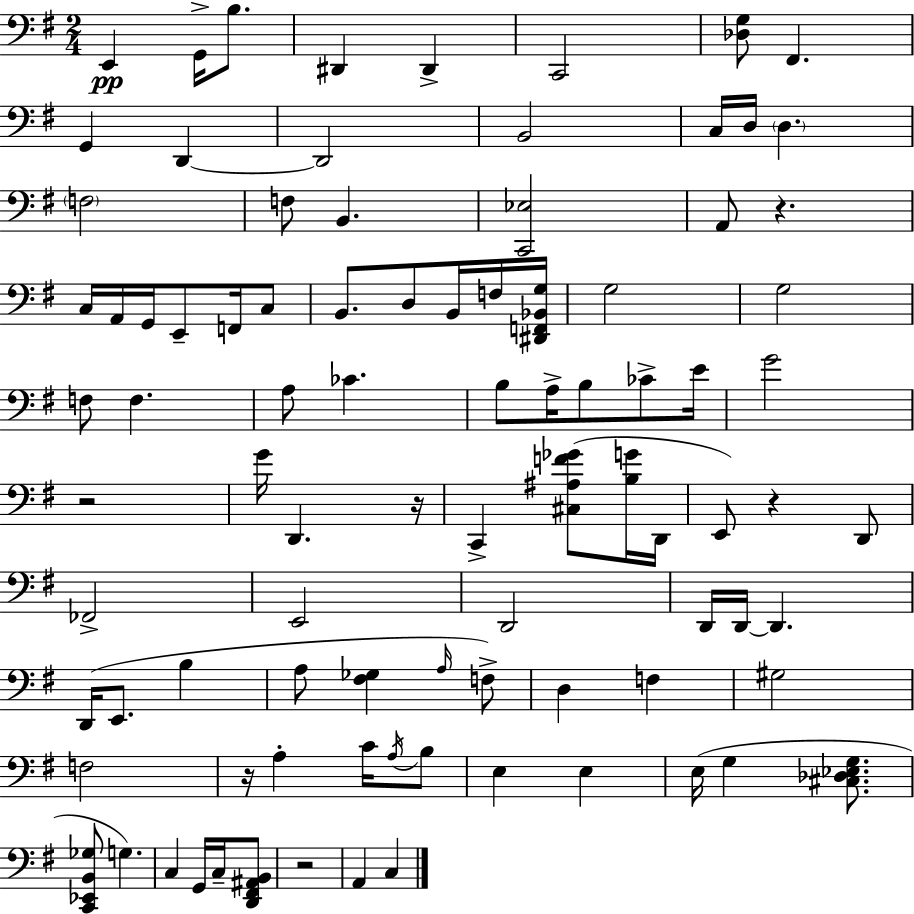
E2/q G2/s B3/e. D#2/q D#2/q C2/h [Db3,G3]/e F#2/q. G2/q D2/q D2/h B2/h C3/s D3/s D3/q. F3/h F3/e B2/q. [C2,Eb3]/h A2/e R/q. C3/s A2/s G2/s E2/e F2/s C3/e B2/e. D3/e B2/s F3/s [D#2,F2,Bb2,G3]/s G3/h G3/h F3/e F3/q. A3/e Cb4/q. B3/e A3/s B3/e Cb4/e E4/s G4/h R/h G4/s D2/q. R/s C2/q [C#3,A#3,F4,Gb4]/e [B3,G4]/s D2/s E2/e R/q D2/e Fb2/h E2/h D2/h D2/s D2/s D2/q. D2/s E2/e. B3/q A3/e [F#3,Gb3]/q {A3/s} F3/e D3/q F3/q G#3/h F3/h R/s A3/q C4/s {A3/s} B3/e E3/q E3/q E3/s G3/q [C#3,Db3,Eb3,G3]/e. [C2,Eb2,B2,Gb3]/e G3/q. C3/q G2/s C3/s [D2,F#2,A#2,B2]/e R/h A2/q C3/q